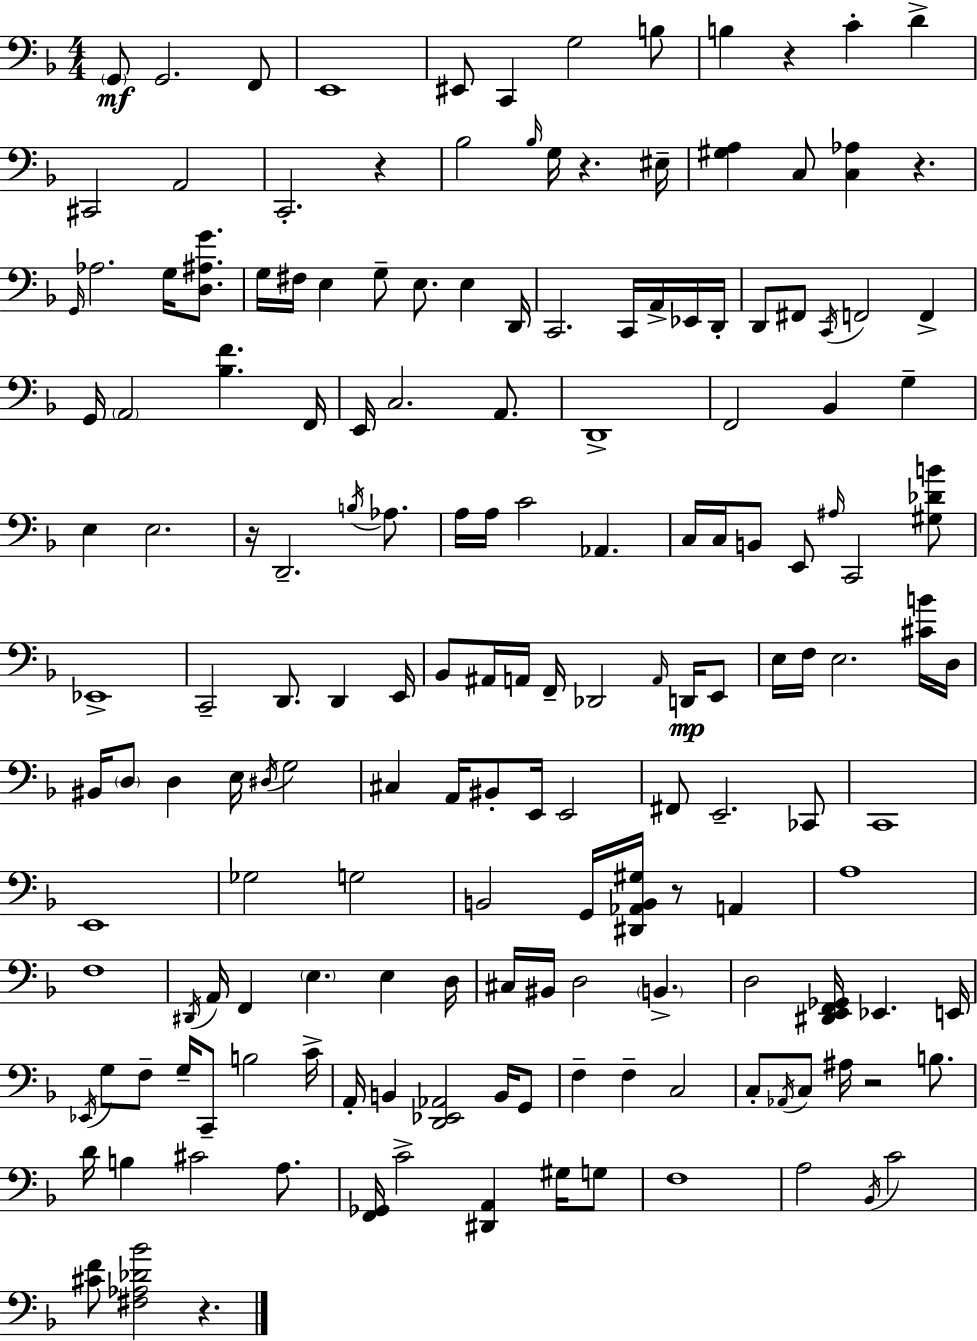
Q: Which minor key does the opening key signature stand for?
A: D minor